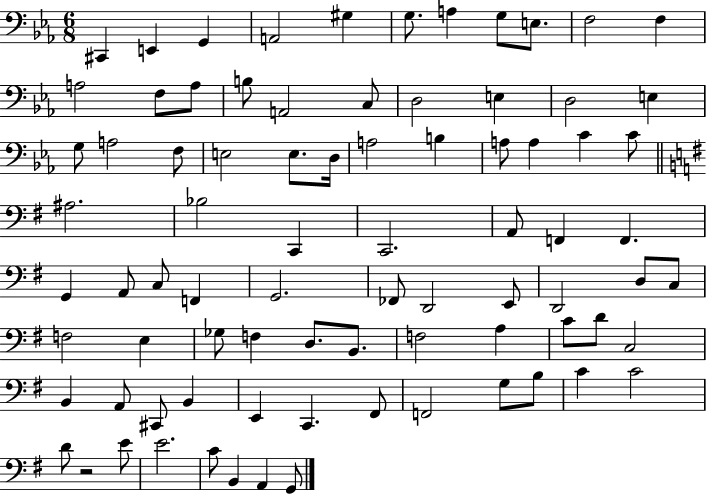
C#2/q E2/q G2/q A2/h G#3/q G3/e. A3/q G3/e E3/e. F3/h F3/q A3/h F3/e A3/e B3/e A2/h C3/e D3/h E3/q D3/h E3/q G3/e A3/h F3/e E3/h E3/e. D3/s A3/h B3/q A3/e A3/q C4/q C4/e A#3/h. Bb3/h C2/q C2/h. A2/e F2/q F2/q. G2/q A2/e C3/e F2/q G2/h. Fb2/e D2/h E2/e D2/h D3/e C3/e F3/h E3/q Gb3/e F3/q D3/e. B2/e. F3/h A3/q C4/e D4/e C3/h B2/q A2/e C#2/e B2/q E2/q C2/q. F#2/e F2/h G3/e B3/e C4/q C4/h D4/e R/h E4/e E4/h. C4/e B2/q A2/q G2/e